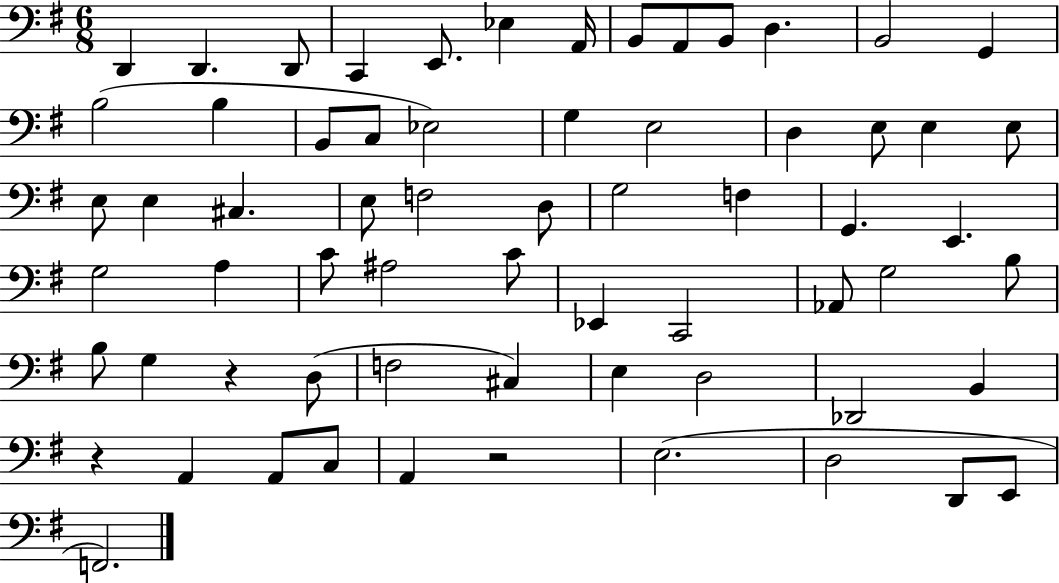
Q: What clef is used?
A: bass